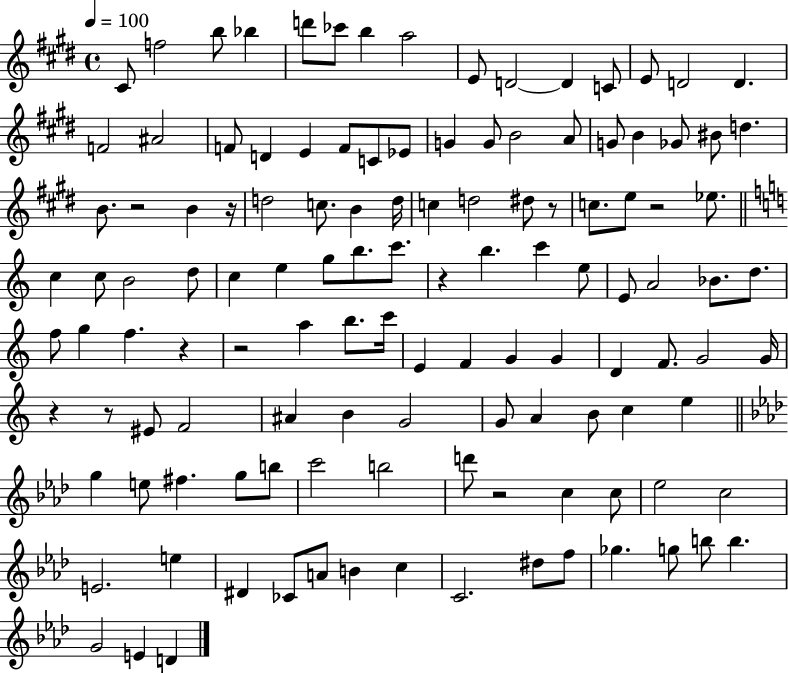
{
  \clef treble
  \time 4/4
  \defaultTimeSignature
  \key e \major
  \tempo 4 = 100
  cis'8 f''2 b''8 bes''4 | d'''8 ces'''8 b''4 a''2 | e'8 d'2~ d'4 c'8 | e'8 d'2 d'4. | \break f'2 ais'2 | f'8 d'4 e'4 f'8 c'8 ees'8 | g'4 g'8 b'2 a'8 | g'8 b'4 ges'8 bis'8 d''4. | \break b'8. r2 b'4 r16 | d''2 c''8. b'4 d''16 | c''4 d''2 dis''8 r8 | c''8. e''8 r2 ees''8. | \break \bar "||" \break \key c \major c''4 c''8 b'2 d''8 | c''4 e''4 g''8 b''8. c'''8. | r4 b''4. c'''4 e''8 | e'8 a'2 bes'8. d''8. | \break f''8 g''4 f''4. r4 | r2 a''4 b''8. c'''16 | e'4 f'4 g'4 g'4 | d'4 f'8. g'2 g'16 | \break r4 r8 eis'8 f'2 | ais'4 b'4 g'2 | g'8 a'4 b'8 c''4 e''4 | \bar "||" \break \key aes \major g''4 e''8 fis''4. g''8 b''8 | c'''2 b''2 | d'''8 r2 c''4 c''8 | ees''2 c''2 | \break e'2. e''4 | dis'4 ces'8 a'8 b'4 c''4 | c'2. dis''8 f''8 | ges''4. g''8 b''8 b''4. | \break g'2 e'4 d'4 | \bar "|."
}